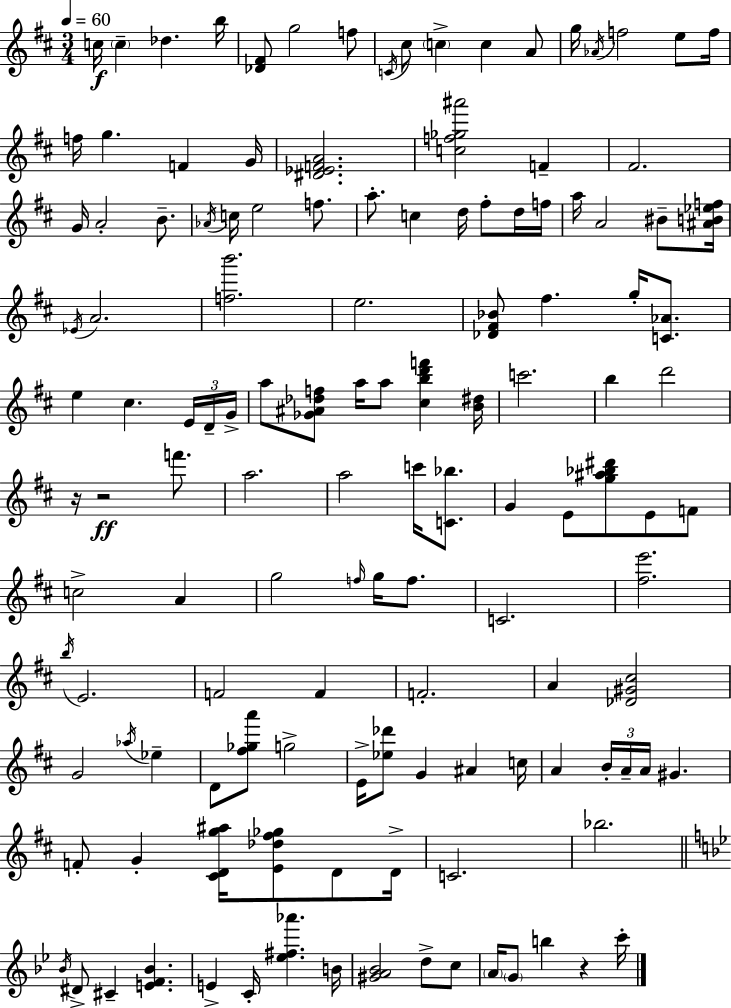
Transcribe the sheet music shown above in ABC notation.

X:1
T:
M:3/4
L:1/8
Q:1/4=60
K:D
!f!=c/2 !tenuto!=c2 _d3 b/2 | [_DF] g4 =f | {/=C/2} ^c !accent!=c2 =c2 A | g/2 {/_A/2} =f4 e =f/2 |
=f/2 g3 =F2 G/2 | [^D_E=FA]6 | [=c=f_g^a']4 !tenuto!=F2 | F6 |
G/2 .A4 !tenuto!B3/2 | {/_A/2} =c/2 e4 =f3/2 | .a3/2 =c2 d/2 .f d/2 =f/2 | a/2 A4 !tenuto!^B [^A=B_e=f]/2 |
{/_E/2} A6 | [=fb']6 | e6 | [_DF_B] f3 .g/2 [=C_A]3/2 |
e2 c3 (3E/2 !tenuto!D/2 !accent!G/2 | a [_G^A_d=f] =a/2 =a [cb=d'=f']2 [B^d]/2 | =c'6 | b2 d'4 |
z/2 !ff!z4 =f'3/2 | a6 | a4 =c'/2 [=C_b]3/2 | G2 E [g^a_b^d'] E =F |
!accent!=c4 A2 | g4 {=f/2} g/2 =f3/2 | =C6 | [fe']6 |
{/b/2} E6 | =F4 =F2 | .=F6 | A2 [_D^Gc]4 |
G4 {/_a/2} !tenuto!_e2 | D [f_ga'] !accent!=g4 | !accent!E/2 [_e_d'] G2 ^A2 =c/2 | A2 (3.B/2 !tenuto!A/2 A/2 ^G3 |
.=F .G2 [CDg^a]/2 [E_d^f_g] =D !accent!=D/2 | =C6 | _b6 ||
K:Gm
{/B/2} !accent!^D !tenuto!^C2 [=EFB]3 | !accent!=E2 .C/2 [_e^f_a']3 =B/2 | [^GAB]4 !accent!d c | A/2 G =b2 z2 .c'/2 |]